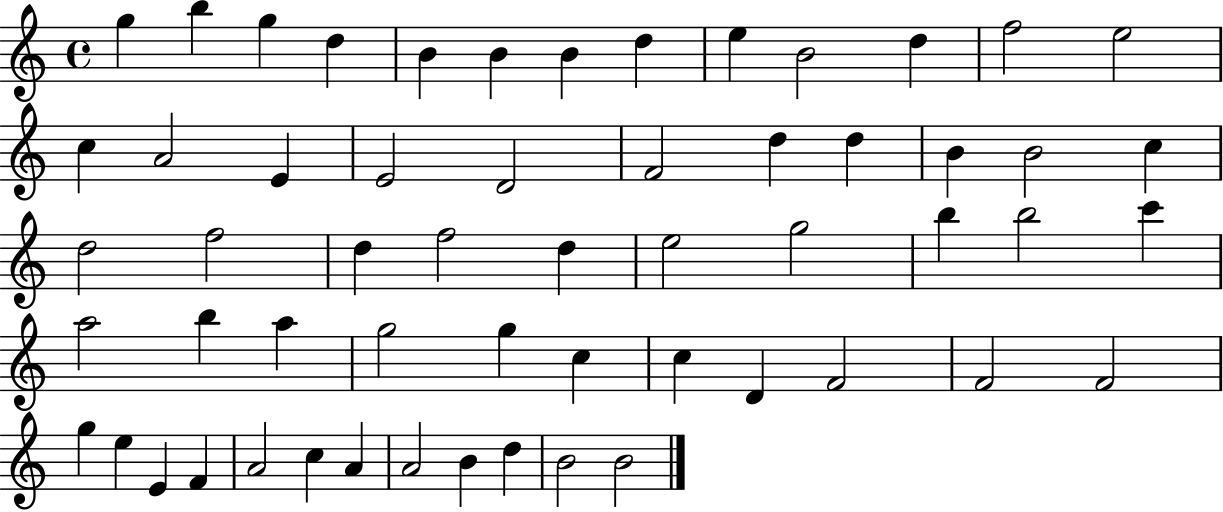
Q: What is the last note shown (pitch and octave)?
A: B4